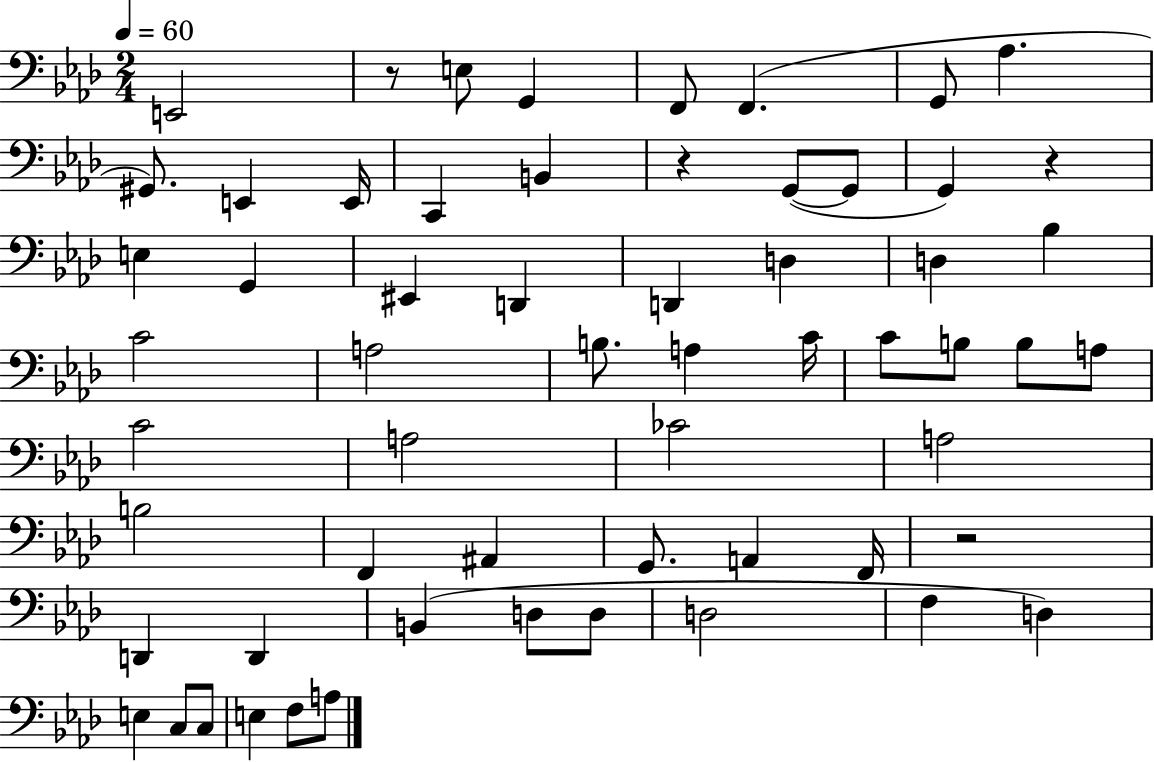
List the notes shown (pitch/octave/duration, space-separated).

E2/h R/e E3/e G2/q F2/e F2/q. G2/e Ab3/q. G#2/e. E2/q E2/s C2/q B2/q R/q G2/e G2/e G2/q R/q E3/q G2/q E#2/q D2/q D2/q D3/q D3/q Bb3/q C4/h A3/h B3/e. A3/q C4/s C4/e B3/e B3/e A3/e C4/h A3/h Cb4/h A3/h B3/h F2/q A#2/q G2/e. A2/q F2/s R/h D2/q D2/q B2/q D3/e D3/e D3/h F3/q D3/q E3/q C3/e C3/e E3/q F3/e A3/e